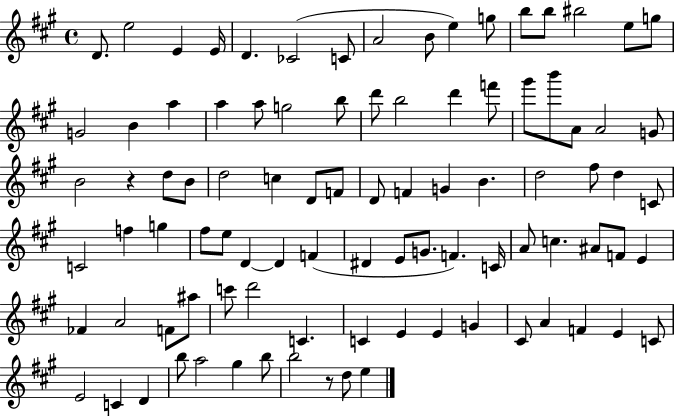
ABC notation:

X:1
T:
M:C
L:1/8
K:A
D3/2 e4 E2 E/2 | D3 (_C4 =C | A4 B e2) =g | b b ^b4 e =g |
=G4 B2 a2 | a2 a =g4 b | d' b4 d'2 =f' | g' b' A A4 =G |
B4 z2 d B | d4 =c2 D =F | D =F2 =G2 B3 | d4 f d2 =C |
=C4 =f2 =g2 | f e D2- D2 (=F2 | ^D2 E =G3/2 =F3) =C/2 | A =c3 ^A =F E2 |
_F2 A4 =F ^a | =c' d'4 =C3 | =C2 E2 E2 =G2 | C A2 =F2 E2 =C |
E4 =C2 D2 | b a4 g2 b | b4 z d e2 |]